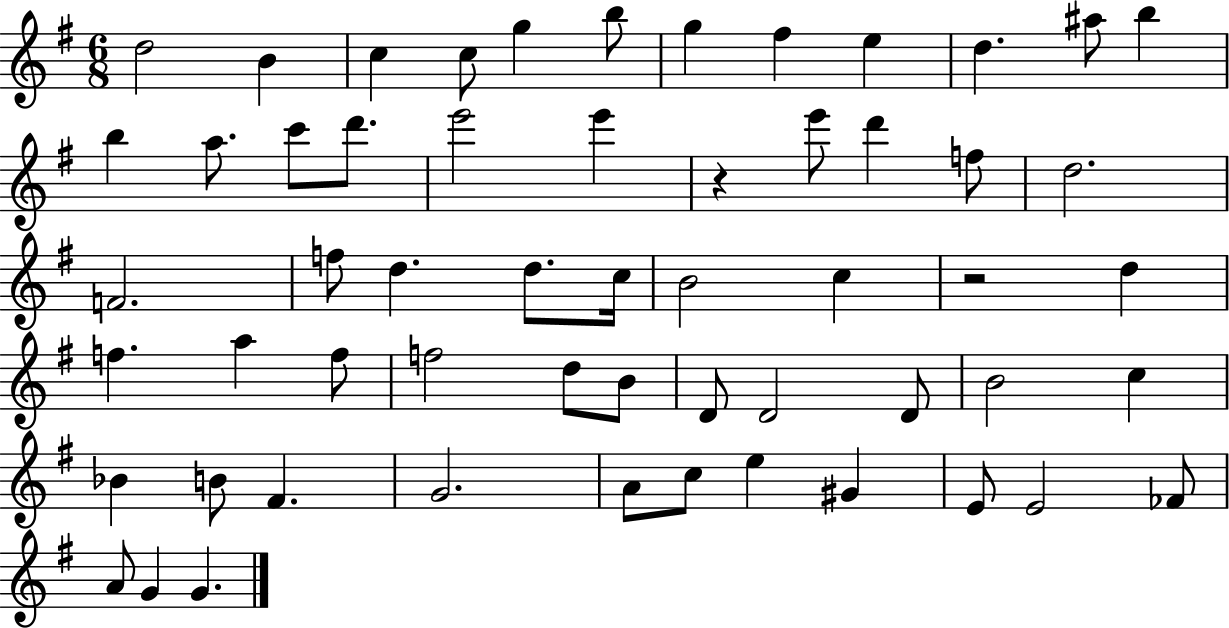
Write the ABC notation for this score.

X:1
T:
M:6/8
L:1/8
K:G
d4 B2 | c2 c g2 b | g2 f2 e2 | d3 ^a b2 |
b2 a3/2 c' d'3/2 | e'4 e'2 | z2 e' d'2 =f | d6 |
=F6 | =f d3 d3/2 c/2 | B4 c2 | z4 d2 |
=f3 a2 =f | =f4 d B | D D4 D | B4 c2 |
_B2 =B F3 | G6 | A c e2 ^G2 | E E4 _F |
A G2 G3 |]